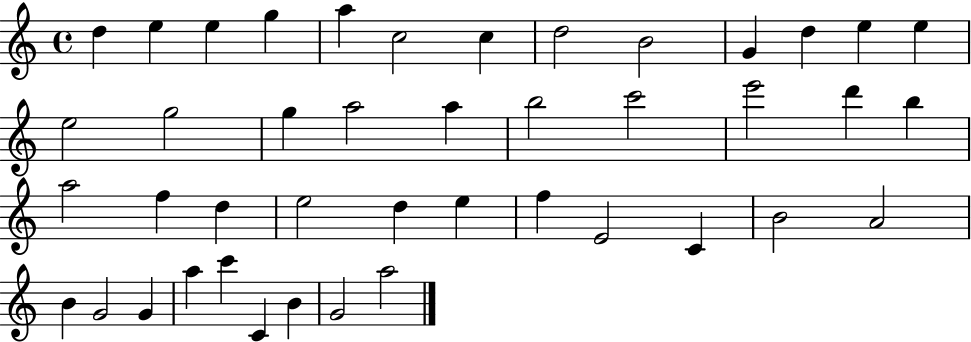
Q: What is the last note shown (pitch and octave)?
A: A5